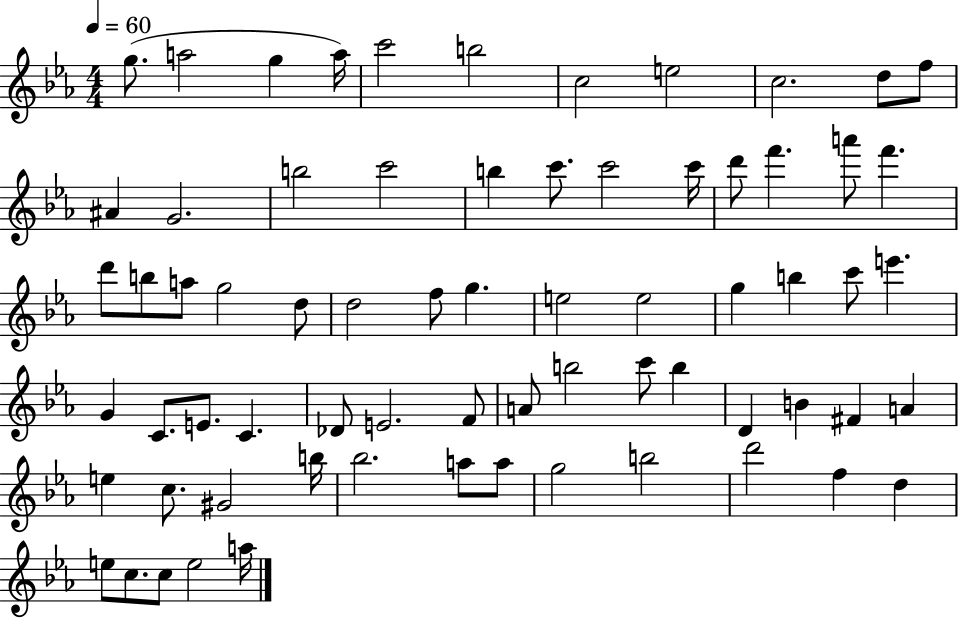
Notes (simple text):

G5/e. A5/h G5/q A5/s C6/h B5/h C5/h E5/h C5/h. D5/e F5/e A#4/q G4/h. B5/h C6/h B5/q C6/e. C6/h C6/s D6/e F6/q. A6/e F6/q. D6/e B5/e A5/e G5/h D5/e D5/h F5/e G5/q. E5/h E5/h G5/q B5/q C6/e E6/q. G4/q C4/e. E4/e. C4/q. Db4/e E4/h. F4/e A4/e B5/h C6/e B5/q D4/q B4/q F#4/q A4/q E5/q C5/e. G#4/h B5/s Bb5/h. A5/e A5/e G5/h B5/h D6/h F5/q D5/q E5/e C5/e. C5/e E5/h A5/s